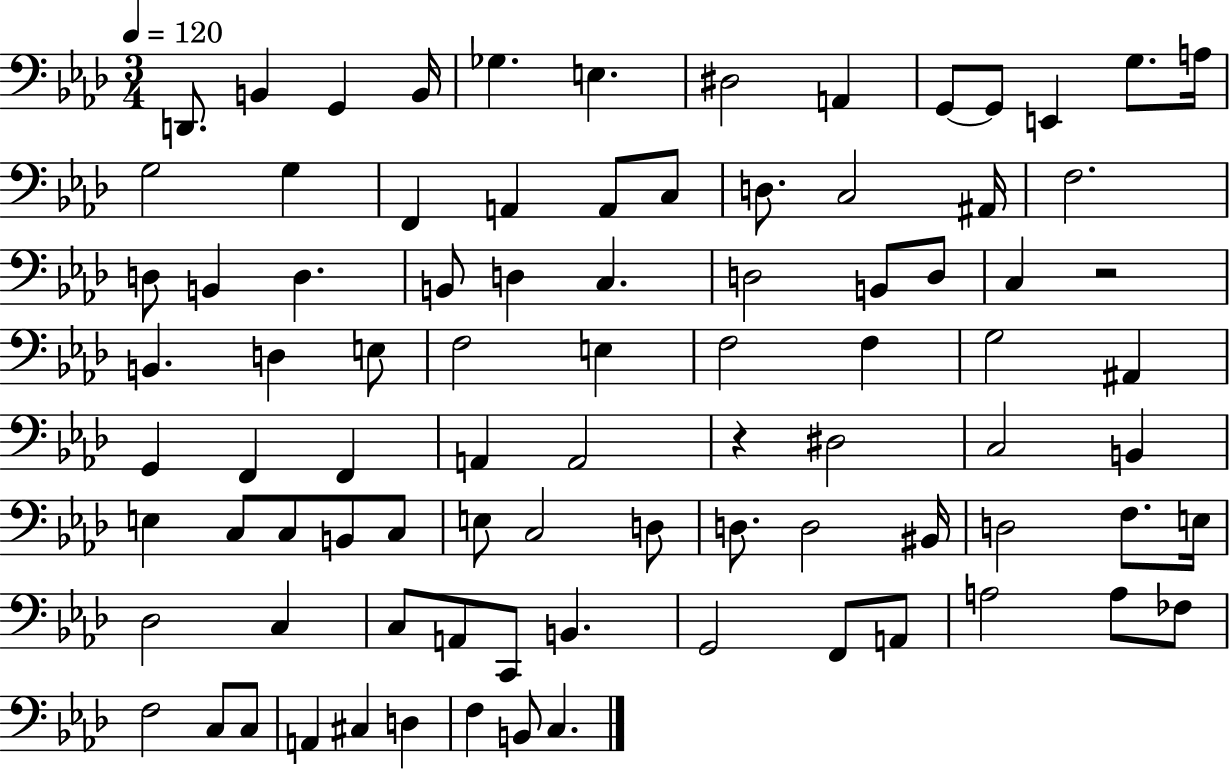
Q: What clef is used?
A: bass